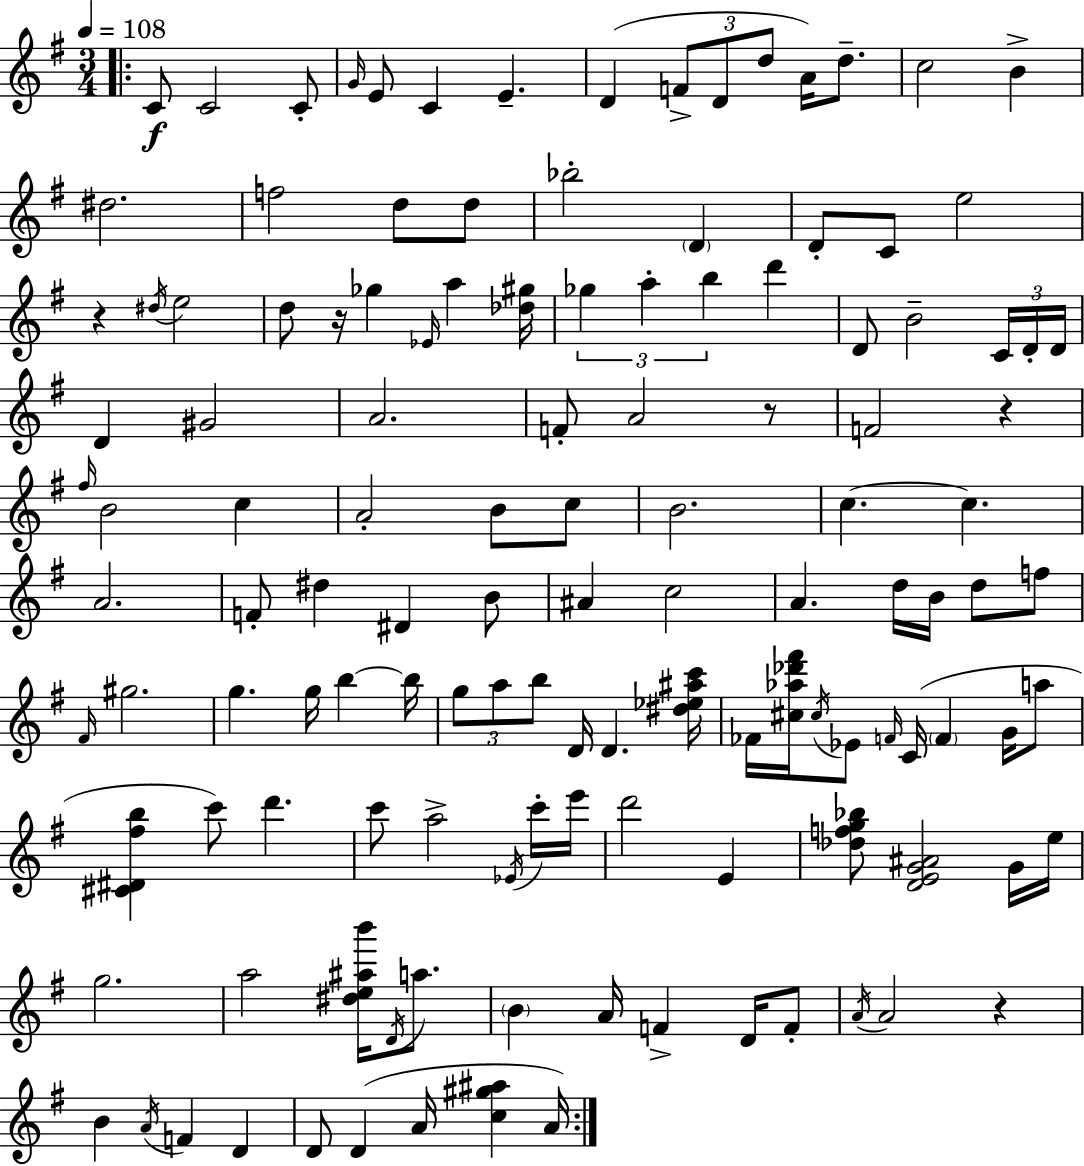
{
  \clef treble
  \numericTimeSignature
  \time 3/4
  \key e \minor
  \tempo 4 = 108
  \repeat volta 2 { \bar ".|:" c'8\f c'2 c'8-. | \grace { g'16 } e'8 c'4 e'4.-- | d'4( \tuplet 3/2 { f'8-> d'8 d''8 } a'16) d''8.-- | c''2 b'4-> | \break dis''2. | f''2 d''8 d''8 | bes''2-. \parenthesize d'4 | d'8-. c'8 e''2 | \break r4 \acciaccatura { dis''16 } e''2 | d''8 r16 ges''4 \grace { ees'16 } a''4 <des'' gis''>16 | \tuplet 3/2 { ges''4 a''4-. b''4 } d'''4 | d'8 b'2-- \tuplet 3/2 { c'16 d'16-. d'16 } | \break d'4 gis'2 | a'2. | f'8-. a'2 r8 | f'2 r4 | \break \grace { fis''16 } b'2 c''4 | a'2-. b'8 c''8 | b'2. | c''4.~ c''4. | \break a'2. | f'8-. dis''4 dis'4 b'8 | ais'4 c''2 | a'4. d''16 b'16 d''8 f''8 | \break \grace { fis'16 } gis''2. | g''4. g''16 b''4~ b''16 | \tuplet 3/2 { g''8 a''8 b''8 } d'16 d'4. <dis'' ees'' ais'' c'''>16 | fes'16 <cis'' aes'' des''' fis'''>16 \acciaccatura { cis''16 } ees'8 \grace { f'16 } c'16( \parenthesize f'4 g'16 a''8 | \break <cis' dis' fis'' b''>4 c'''8) d'''4. | c'''8 a''2-> \acciaccatura { ees'16 } c'''16-. e'''16 | d'''2 e'4 | <des'' f'' g'' bes''>8 <d' e' g' ais'>2 g'16 e''16 | \break g''2. | a''2 <dis'' e'' ais'' b'''>16 \acciaccatura { d'16 } a''8. | \parenthesize b'4 a'16 f'4-> d'16 f'8-. | \acciaccatura { a'16 } a'2 r4 | \break b'4 \acciaccatura { a'16 } f'4 d'4 | d'8 d'4( a'16 <c'' gis'' ais''>4 a'16) | }
}